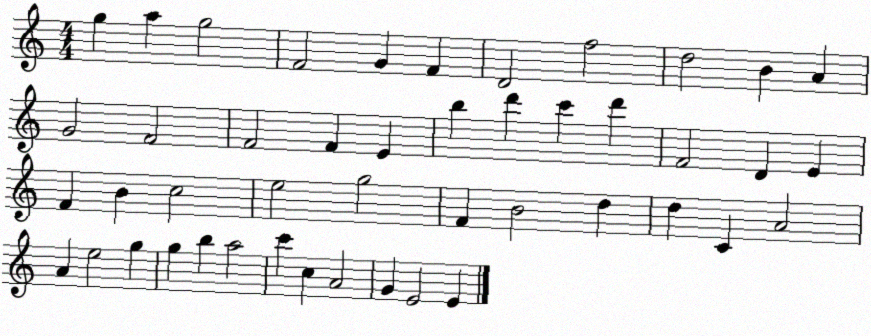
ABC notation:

X:1
T:
M:4/4
L:1/8
K:C
g2 a2 g4 | F4 G2 F2 | D4 f4 | d4 B2 A2 |
G4 F4 | F4 F2 E2 | b2 d'2 c'2 d'2 | F4 D2 E2 |
F2 B2 c4 | e4 g4 | F2 B4 d2 | d2 C2 A4 |
A2 e4 g2 | g2 b2 a4 | c'2 c2 A4 | G2 E4 E2 |]